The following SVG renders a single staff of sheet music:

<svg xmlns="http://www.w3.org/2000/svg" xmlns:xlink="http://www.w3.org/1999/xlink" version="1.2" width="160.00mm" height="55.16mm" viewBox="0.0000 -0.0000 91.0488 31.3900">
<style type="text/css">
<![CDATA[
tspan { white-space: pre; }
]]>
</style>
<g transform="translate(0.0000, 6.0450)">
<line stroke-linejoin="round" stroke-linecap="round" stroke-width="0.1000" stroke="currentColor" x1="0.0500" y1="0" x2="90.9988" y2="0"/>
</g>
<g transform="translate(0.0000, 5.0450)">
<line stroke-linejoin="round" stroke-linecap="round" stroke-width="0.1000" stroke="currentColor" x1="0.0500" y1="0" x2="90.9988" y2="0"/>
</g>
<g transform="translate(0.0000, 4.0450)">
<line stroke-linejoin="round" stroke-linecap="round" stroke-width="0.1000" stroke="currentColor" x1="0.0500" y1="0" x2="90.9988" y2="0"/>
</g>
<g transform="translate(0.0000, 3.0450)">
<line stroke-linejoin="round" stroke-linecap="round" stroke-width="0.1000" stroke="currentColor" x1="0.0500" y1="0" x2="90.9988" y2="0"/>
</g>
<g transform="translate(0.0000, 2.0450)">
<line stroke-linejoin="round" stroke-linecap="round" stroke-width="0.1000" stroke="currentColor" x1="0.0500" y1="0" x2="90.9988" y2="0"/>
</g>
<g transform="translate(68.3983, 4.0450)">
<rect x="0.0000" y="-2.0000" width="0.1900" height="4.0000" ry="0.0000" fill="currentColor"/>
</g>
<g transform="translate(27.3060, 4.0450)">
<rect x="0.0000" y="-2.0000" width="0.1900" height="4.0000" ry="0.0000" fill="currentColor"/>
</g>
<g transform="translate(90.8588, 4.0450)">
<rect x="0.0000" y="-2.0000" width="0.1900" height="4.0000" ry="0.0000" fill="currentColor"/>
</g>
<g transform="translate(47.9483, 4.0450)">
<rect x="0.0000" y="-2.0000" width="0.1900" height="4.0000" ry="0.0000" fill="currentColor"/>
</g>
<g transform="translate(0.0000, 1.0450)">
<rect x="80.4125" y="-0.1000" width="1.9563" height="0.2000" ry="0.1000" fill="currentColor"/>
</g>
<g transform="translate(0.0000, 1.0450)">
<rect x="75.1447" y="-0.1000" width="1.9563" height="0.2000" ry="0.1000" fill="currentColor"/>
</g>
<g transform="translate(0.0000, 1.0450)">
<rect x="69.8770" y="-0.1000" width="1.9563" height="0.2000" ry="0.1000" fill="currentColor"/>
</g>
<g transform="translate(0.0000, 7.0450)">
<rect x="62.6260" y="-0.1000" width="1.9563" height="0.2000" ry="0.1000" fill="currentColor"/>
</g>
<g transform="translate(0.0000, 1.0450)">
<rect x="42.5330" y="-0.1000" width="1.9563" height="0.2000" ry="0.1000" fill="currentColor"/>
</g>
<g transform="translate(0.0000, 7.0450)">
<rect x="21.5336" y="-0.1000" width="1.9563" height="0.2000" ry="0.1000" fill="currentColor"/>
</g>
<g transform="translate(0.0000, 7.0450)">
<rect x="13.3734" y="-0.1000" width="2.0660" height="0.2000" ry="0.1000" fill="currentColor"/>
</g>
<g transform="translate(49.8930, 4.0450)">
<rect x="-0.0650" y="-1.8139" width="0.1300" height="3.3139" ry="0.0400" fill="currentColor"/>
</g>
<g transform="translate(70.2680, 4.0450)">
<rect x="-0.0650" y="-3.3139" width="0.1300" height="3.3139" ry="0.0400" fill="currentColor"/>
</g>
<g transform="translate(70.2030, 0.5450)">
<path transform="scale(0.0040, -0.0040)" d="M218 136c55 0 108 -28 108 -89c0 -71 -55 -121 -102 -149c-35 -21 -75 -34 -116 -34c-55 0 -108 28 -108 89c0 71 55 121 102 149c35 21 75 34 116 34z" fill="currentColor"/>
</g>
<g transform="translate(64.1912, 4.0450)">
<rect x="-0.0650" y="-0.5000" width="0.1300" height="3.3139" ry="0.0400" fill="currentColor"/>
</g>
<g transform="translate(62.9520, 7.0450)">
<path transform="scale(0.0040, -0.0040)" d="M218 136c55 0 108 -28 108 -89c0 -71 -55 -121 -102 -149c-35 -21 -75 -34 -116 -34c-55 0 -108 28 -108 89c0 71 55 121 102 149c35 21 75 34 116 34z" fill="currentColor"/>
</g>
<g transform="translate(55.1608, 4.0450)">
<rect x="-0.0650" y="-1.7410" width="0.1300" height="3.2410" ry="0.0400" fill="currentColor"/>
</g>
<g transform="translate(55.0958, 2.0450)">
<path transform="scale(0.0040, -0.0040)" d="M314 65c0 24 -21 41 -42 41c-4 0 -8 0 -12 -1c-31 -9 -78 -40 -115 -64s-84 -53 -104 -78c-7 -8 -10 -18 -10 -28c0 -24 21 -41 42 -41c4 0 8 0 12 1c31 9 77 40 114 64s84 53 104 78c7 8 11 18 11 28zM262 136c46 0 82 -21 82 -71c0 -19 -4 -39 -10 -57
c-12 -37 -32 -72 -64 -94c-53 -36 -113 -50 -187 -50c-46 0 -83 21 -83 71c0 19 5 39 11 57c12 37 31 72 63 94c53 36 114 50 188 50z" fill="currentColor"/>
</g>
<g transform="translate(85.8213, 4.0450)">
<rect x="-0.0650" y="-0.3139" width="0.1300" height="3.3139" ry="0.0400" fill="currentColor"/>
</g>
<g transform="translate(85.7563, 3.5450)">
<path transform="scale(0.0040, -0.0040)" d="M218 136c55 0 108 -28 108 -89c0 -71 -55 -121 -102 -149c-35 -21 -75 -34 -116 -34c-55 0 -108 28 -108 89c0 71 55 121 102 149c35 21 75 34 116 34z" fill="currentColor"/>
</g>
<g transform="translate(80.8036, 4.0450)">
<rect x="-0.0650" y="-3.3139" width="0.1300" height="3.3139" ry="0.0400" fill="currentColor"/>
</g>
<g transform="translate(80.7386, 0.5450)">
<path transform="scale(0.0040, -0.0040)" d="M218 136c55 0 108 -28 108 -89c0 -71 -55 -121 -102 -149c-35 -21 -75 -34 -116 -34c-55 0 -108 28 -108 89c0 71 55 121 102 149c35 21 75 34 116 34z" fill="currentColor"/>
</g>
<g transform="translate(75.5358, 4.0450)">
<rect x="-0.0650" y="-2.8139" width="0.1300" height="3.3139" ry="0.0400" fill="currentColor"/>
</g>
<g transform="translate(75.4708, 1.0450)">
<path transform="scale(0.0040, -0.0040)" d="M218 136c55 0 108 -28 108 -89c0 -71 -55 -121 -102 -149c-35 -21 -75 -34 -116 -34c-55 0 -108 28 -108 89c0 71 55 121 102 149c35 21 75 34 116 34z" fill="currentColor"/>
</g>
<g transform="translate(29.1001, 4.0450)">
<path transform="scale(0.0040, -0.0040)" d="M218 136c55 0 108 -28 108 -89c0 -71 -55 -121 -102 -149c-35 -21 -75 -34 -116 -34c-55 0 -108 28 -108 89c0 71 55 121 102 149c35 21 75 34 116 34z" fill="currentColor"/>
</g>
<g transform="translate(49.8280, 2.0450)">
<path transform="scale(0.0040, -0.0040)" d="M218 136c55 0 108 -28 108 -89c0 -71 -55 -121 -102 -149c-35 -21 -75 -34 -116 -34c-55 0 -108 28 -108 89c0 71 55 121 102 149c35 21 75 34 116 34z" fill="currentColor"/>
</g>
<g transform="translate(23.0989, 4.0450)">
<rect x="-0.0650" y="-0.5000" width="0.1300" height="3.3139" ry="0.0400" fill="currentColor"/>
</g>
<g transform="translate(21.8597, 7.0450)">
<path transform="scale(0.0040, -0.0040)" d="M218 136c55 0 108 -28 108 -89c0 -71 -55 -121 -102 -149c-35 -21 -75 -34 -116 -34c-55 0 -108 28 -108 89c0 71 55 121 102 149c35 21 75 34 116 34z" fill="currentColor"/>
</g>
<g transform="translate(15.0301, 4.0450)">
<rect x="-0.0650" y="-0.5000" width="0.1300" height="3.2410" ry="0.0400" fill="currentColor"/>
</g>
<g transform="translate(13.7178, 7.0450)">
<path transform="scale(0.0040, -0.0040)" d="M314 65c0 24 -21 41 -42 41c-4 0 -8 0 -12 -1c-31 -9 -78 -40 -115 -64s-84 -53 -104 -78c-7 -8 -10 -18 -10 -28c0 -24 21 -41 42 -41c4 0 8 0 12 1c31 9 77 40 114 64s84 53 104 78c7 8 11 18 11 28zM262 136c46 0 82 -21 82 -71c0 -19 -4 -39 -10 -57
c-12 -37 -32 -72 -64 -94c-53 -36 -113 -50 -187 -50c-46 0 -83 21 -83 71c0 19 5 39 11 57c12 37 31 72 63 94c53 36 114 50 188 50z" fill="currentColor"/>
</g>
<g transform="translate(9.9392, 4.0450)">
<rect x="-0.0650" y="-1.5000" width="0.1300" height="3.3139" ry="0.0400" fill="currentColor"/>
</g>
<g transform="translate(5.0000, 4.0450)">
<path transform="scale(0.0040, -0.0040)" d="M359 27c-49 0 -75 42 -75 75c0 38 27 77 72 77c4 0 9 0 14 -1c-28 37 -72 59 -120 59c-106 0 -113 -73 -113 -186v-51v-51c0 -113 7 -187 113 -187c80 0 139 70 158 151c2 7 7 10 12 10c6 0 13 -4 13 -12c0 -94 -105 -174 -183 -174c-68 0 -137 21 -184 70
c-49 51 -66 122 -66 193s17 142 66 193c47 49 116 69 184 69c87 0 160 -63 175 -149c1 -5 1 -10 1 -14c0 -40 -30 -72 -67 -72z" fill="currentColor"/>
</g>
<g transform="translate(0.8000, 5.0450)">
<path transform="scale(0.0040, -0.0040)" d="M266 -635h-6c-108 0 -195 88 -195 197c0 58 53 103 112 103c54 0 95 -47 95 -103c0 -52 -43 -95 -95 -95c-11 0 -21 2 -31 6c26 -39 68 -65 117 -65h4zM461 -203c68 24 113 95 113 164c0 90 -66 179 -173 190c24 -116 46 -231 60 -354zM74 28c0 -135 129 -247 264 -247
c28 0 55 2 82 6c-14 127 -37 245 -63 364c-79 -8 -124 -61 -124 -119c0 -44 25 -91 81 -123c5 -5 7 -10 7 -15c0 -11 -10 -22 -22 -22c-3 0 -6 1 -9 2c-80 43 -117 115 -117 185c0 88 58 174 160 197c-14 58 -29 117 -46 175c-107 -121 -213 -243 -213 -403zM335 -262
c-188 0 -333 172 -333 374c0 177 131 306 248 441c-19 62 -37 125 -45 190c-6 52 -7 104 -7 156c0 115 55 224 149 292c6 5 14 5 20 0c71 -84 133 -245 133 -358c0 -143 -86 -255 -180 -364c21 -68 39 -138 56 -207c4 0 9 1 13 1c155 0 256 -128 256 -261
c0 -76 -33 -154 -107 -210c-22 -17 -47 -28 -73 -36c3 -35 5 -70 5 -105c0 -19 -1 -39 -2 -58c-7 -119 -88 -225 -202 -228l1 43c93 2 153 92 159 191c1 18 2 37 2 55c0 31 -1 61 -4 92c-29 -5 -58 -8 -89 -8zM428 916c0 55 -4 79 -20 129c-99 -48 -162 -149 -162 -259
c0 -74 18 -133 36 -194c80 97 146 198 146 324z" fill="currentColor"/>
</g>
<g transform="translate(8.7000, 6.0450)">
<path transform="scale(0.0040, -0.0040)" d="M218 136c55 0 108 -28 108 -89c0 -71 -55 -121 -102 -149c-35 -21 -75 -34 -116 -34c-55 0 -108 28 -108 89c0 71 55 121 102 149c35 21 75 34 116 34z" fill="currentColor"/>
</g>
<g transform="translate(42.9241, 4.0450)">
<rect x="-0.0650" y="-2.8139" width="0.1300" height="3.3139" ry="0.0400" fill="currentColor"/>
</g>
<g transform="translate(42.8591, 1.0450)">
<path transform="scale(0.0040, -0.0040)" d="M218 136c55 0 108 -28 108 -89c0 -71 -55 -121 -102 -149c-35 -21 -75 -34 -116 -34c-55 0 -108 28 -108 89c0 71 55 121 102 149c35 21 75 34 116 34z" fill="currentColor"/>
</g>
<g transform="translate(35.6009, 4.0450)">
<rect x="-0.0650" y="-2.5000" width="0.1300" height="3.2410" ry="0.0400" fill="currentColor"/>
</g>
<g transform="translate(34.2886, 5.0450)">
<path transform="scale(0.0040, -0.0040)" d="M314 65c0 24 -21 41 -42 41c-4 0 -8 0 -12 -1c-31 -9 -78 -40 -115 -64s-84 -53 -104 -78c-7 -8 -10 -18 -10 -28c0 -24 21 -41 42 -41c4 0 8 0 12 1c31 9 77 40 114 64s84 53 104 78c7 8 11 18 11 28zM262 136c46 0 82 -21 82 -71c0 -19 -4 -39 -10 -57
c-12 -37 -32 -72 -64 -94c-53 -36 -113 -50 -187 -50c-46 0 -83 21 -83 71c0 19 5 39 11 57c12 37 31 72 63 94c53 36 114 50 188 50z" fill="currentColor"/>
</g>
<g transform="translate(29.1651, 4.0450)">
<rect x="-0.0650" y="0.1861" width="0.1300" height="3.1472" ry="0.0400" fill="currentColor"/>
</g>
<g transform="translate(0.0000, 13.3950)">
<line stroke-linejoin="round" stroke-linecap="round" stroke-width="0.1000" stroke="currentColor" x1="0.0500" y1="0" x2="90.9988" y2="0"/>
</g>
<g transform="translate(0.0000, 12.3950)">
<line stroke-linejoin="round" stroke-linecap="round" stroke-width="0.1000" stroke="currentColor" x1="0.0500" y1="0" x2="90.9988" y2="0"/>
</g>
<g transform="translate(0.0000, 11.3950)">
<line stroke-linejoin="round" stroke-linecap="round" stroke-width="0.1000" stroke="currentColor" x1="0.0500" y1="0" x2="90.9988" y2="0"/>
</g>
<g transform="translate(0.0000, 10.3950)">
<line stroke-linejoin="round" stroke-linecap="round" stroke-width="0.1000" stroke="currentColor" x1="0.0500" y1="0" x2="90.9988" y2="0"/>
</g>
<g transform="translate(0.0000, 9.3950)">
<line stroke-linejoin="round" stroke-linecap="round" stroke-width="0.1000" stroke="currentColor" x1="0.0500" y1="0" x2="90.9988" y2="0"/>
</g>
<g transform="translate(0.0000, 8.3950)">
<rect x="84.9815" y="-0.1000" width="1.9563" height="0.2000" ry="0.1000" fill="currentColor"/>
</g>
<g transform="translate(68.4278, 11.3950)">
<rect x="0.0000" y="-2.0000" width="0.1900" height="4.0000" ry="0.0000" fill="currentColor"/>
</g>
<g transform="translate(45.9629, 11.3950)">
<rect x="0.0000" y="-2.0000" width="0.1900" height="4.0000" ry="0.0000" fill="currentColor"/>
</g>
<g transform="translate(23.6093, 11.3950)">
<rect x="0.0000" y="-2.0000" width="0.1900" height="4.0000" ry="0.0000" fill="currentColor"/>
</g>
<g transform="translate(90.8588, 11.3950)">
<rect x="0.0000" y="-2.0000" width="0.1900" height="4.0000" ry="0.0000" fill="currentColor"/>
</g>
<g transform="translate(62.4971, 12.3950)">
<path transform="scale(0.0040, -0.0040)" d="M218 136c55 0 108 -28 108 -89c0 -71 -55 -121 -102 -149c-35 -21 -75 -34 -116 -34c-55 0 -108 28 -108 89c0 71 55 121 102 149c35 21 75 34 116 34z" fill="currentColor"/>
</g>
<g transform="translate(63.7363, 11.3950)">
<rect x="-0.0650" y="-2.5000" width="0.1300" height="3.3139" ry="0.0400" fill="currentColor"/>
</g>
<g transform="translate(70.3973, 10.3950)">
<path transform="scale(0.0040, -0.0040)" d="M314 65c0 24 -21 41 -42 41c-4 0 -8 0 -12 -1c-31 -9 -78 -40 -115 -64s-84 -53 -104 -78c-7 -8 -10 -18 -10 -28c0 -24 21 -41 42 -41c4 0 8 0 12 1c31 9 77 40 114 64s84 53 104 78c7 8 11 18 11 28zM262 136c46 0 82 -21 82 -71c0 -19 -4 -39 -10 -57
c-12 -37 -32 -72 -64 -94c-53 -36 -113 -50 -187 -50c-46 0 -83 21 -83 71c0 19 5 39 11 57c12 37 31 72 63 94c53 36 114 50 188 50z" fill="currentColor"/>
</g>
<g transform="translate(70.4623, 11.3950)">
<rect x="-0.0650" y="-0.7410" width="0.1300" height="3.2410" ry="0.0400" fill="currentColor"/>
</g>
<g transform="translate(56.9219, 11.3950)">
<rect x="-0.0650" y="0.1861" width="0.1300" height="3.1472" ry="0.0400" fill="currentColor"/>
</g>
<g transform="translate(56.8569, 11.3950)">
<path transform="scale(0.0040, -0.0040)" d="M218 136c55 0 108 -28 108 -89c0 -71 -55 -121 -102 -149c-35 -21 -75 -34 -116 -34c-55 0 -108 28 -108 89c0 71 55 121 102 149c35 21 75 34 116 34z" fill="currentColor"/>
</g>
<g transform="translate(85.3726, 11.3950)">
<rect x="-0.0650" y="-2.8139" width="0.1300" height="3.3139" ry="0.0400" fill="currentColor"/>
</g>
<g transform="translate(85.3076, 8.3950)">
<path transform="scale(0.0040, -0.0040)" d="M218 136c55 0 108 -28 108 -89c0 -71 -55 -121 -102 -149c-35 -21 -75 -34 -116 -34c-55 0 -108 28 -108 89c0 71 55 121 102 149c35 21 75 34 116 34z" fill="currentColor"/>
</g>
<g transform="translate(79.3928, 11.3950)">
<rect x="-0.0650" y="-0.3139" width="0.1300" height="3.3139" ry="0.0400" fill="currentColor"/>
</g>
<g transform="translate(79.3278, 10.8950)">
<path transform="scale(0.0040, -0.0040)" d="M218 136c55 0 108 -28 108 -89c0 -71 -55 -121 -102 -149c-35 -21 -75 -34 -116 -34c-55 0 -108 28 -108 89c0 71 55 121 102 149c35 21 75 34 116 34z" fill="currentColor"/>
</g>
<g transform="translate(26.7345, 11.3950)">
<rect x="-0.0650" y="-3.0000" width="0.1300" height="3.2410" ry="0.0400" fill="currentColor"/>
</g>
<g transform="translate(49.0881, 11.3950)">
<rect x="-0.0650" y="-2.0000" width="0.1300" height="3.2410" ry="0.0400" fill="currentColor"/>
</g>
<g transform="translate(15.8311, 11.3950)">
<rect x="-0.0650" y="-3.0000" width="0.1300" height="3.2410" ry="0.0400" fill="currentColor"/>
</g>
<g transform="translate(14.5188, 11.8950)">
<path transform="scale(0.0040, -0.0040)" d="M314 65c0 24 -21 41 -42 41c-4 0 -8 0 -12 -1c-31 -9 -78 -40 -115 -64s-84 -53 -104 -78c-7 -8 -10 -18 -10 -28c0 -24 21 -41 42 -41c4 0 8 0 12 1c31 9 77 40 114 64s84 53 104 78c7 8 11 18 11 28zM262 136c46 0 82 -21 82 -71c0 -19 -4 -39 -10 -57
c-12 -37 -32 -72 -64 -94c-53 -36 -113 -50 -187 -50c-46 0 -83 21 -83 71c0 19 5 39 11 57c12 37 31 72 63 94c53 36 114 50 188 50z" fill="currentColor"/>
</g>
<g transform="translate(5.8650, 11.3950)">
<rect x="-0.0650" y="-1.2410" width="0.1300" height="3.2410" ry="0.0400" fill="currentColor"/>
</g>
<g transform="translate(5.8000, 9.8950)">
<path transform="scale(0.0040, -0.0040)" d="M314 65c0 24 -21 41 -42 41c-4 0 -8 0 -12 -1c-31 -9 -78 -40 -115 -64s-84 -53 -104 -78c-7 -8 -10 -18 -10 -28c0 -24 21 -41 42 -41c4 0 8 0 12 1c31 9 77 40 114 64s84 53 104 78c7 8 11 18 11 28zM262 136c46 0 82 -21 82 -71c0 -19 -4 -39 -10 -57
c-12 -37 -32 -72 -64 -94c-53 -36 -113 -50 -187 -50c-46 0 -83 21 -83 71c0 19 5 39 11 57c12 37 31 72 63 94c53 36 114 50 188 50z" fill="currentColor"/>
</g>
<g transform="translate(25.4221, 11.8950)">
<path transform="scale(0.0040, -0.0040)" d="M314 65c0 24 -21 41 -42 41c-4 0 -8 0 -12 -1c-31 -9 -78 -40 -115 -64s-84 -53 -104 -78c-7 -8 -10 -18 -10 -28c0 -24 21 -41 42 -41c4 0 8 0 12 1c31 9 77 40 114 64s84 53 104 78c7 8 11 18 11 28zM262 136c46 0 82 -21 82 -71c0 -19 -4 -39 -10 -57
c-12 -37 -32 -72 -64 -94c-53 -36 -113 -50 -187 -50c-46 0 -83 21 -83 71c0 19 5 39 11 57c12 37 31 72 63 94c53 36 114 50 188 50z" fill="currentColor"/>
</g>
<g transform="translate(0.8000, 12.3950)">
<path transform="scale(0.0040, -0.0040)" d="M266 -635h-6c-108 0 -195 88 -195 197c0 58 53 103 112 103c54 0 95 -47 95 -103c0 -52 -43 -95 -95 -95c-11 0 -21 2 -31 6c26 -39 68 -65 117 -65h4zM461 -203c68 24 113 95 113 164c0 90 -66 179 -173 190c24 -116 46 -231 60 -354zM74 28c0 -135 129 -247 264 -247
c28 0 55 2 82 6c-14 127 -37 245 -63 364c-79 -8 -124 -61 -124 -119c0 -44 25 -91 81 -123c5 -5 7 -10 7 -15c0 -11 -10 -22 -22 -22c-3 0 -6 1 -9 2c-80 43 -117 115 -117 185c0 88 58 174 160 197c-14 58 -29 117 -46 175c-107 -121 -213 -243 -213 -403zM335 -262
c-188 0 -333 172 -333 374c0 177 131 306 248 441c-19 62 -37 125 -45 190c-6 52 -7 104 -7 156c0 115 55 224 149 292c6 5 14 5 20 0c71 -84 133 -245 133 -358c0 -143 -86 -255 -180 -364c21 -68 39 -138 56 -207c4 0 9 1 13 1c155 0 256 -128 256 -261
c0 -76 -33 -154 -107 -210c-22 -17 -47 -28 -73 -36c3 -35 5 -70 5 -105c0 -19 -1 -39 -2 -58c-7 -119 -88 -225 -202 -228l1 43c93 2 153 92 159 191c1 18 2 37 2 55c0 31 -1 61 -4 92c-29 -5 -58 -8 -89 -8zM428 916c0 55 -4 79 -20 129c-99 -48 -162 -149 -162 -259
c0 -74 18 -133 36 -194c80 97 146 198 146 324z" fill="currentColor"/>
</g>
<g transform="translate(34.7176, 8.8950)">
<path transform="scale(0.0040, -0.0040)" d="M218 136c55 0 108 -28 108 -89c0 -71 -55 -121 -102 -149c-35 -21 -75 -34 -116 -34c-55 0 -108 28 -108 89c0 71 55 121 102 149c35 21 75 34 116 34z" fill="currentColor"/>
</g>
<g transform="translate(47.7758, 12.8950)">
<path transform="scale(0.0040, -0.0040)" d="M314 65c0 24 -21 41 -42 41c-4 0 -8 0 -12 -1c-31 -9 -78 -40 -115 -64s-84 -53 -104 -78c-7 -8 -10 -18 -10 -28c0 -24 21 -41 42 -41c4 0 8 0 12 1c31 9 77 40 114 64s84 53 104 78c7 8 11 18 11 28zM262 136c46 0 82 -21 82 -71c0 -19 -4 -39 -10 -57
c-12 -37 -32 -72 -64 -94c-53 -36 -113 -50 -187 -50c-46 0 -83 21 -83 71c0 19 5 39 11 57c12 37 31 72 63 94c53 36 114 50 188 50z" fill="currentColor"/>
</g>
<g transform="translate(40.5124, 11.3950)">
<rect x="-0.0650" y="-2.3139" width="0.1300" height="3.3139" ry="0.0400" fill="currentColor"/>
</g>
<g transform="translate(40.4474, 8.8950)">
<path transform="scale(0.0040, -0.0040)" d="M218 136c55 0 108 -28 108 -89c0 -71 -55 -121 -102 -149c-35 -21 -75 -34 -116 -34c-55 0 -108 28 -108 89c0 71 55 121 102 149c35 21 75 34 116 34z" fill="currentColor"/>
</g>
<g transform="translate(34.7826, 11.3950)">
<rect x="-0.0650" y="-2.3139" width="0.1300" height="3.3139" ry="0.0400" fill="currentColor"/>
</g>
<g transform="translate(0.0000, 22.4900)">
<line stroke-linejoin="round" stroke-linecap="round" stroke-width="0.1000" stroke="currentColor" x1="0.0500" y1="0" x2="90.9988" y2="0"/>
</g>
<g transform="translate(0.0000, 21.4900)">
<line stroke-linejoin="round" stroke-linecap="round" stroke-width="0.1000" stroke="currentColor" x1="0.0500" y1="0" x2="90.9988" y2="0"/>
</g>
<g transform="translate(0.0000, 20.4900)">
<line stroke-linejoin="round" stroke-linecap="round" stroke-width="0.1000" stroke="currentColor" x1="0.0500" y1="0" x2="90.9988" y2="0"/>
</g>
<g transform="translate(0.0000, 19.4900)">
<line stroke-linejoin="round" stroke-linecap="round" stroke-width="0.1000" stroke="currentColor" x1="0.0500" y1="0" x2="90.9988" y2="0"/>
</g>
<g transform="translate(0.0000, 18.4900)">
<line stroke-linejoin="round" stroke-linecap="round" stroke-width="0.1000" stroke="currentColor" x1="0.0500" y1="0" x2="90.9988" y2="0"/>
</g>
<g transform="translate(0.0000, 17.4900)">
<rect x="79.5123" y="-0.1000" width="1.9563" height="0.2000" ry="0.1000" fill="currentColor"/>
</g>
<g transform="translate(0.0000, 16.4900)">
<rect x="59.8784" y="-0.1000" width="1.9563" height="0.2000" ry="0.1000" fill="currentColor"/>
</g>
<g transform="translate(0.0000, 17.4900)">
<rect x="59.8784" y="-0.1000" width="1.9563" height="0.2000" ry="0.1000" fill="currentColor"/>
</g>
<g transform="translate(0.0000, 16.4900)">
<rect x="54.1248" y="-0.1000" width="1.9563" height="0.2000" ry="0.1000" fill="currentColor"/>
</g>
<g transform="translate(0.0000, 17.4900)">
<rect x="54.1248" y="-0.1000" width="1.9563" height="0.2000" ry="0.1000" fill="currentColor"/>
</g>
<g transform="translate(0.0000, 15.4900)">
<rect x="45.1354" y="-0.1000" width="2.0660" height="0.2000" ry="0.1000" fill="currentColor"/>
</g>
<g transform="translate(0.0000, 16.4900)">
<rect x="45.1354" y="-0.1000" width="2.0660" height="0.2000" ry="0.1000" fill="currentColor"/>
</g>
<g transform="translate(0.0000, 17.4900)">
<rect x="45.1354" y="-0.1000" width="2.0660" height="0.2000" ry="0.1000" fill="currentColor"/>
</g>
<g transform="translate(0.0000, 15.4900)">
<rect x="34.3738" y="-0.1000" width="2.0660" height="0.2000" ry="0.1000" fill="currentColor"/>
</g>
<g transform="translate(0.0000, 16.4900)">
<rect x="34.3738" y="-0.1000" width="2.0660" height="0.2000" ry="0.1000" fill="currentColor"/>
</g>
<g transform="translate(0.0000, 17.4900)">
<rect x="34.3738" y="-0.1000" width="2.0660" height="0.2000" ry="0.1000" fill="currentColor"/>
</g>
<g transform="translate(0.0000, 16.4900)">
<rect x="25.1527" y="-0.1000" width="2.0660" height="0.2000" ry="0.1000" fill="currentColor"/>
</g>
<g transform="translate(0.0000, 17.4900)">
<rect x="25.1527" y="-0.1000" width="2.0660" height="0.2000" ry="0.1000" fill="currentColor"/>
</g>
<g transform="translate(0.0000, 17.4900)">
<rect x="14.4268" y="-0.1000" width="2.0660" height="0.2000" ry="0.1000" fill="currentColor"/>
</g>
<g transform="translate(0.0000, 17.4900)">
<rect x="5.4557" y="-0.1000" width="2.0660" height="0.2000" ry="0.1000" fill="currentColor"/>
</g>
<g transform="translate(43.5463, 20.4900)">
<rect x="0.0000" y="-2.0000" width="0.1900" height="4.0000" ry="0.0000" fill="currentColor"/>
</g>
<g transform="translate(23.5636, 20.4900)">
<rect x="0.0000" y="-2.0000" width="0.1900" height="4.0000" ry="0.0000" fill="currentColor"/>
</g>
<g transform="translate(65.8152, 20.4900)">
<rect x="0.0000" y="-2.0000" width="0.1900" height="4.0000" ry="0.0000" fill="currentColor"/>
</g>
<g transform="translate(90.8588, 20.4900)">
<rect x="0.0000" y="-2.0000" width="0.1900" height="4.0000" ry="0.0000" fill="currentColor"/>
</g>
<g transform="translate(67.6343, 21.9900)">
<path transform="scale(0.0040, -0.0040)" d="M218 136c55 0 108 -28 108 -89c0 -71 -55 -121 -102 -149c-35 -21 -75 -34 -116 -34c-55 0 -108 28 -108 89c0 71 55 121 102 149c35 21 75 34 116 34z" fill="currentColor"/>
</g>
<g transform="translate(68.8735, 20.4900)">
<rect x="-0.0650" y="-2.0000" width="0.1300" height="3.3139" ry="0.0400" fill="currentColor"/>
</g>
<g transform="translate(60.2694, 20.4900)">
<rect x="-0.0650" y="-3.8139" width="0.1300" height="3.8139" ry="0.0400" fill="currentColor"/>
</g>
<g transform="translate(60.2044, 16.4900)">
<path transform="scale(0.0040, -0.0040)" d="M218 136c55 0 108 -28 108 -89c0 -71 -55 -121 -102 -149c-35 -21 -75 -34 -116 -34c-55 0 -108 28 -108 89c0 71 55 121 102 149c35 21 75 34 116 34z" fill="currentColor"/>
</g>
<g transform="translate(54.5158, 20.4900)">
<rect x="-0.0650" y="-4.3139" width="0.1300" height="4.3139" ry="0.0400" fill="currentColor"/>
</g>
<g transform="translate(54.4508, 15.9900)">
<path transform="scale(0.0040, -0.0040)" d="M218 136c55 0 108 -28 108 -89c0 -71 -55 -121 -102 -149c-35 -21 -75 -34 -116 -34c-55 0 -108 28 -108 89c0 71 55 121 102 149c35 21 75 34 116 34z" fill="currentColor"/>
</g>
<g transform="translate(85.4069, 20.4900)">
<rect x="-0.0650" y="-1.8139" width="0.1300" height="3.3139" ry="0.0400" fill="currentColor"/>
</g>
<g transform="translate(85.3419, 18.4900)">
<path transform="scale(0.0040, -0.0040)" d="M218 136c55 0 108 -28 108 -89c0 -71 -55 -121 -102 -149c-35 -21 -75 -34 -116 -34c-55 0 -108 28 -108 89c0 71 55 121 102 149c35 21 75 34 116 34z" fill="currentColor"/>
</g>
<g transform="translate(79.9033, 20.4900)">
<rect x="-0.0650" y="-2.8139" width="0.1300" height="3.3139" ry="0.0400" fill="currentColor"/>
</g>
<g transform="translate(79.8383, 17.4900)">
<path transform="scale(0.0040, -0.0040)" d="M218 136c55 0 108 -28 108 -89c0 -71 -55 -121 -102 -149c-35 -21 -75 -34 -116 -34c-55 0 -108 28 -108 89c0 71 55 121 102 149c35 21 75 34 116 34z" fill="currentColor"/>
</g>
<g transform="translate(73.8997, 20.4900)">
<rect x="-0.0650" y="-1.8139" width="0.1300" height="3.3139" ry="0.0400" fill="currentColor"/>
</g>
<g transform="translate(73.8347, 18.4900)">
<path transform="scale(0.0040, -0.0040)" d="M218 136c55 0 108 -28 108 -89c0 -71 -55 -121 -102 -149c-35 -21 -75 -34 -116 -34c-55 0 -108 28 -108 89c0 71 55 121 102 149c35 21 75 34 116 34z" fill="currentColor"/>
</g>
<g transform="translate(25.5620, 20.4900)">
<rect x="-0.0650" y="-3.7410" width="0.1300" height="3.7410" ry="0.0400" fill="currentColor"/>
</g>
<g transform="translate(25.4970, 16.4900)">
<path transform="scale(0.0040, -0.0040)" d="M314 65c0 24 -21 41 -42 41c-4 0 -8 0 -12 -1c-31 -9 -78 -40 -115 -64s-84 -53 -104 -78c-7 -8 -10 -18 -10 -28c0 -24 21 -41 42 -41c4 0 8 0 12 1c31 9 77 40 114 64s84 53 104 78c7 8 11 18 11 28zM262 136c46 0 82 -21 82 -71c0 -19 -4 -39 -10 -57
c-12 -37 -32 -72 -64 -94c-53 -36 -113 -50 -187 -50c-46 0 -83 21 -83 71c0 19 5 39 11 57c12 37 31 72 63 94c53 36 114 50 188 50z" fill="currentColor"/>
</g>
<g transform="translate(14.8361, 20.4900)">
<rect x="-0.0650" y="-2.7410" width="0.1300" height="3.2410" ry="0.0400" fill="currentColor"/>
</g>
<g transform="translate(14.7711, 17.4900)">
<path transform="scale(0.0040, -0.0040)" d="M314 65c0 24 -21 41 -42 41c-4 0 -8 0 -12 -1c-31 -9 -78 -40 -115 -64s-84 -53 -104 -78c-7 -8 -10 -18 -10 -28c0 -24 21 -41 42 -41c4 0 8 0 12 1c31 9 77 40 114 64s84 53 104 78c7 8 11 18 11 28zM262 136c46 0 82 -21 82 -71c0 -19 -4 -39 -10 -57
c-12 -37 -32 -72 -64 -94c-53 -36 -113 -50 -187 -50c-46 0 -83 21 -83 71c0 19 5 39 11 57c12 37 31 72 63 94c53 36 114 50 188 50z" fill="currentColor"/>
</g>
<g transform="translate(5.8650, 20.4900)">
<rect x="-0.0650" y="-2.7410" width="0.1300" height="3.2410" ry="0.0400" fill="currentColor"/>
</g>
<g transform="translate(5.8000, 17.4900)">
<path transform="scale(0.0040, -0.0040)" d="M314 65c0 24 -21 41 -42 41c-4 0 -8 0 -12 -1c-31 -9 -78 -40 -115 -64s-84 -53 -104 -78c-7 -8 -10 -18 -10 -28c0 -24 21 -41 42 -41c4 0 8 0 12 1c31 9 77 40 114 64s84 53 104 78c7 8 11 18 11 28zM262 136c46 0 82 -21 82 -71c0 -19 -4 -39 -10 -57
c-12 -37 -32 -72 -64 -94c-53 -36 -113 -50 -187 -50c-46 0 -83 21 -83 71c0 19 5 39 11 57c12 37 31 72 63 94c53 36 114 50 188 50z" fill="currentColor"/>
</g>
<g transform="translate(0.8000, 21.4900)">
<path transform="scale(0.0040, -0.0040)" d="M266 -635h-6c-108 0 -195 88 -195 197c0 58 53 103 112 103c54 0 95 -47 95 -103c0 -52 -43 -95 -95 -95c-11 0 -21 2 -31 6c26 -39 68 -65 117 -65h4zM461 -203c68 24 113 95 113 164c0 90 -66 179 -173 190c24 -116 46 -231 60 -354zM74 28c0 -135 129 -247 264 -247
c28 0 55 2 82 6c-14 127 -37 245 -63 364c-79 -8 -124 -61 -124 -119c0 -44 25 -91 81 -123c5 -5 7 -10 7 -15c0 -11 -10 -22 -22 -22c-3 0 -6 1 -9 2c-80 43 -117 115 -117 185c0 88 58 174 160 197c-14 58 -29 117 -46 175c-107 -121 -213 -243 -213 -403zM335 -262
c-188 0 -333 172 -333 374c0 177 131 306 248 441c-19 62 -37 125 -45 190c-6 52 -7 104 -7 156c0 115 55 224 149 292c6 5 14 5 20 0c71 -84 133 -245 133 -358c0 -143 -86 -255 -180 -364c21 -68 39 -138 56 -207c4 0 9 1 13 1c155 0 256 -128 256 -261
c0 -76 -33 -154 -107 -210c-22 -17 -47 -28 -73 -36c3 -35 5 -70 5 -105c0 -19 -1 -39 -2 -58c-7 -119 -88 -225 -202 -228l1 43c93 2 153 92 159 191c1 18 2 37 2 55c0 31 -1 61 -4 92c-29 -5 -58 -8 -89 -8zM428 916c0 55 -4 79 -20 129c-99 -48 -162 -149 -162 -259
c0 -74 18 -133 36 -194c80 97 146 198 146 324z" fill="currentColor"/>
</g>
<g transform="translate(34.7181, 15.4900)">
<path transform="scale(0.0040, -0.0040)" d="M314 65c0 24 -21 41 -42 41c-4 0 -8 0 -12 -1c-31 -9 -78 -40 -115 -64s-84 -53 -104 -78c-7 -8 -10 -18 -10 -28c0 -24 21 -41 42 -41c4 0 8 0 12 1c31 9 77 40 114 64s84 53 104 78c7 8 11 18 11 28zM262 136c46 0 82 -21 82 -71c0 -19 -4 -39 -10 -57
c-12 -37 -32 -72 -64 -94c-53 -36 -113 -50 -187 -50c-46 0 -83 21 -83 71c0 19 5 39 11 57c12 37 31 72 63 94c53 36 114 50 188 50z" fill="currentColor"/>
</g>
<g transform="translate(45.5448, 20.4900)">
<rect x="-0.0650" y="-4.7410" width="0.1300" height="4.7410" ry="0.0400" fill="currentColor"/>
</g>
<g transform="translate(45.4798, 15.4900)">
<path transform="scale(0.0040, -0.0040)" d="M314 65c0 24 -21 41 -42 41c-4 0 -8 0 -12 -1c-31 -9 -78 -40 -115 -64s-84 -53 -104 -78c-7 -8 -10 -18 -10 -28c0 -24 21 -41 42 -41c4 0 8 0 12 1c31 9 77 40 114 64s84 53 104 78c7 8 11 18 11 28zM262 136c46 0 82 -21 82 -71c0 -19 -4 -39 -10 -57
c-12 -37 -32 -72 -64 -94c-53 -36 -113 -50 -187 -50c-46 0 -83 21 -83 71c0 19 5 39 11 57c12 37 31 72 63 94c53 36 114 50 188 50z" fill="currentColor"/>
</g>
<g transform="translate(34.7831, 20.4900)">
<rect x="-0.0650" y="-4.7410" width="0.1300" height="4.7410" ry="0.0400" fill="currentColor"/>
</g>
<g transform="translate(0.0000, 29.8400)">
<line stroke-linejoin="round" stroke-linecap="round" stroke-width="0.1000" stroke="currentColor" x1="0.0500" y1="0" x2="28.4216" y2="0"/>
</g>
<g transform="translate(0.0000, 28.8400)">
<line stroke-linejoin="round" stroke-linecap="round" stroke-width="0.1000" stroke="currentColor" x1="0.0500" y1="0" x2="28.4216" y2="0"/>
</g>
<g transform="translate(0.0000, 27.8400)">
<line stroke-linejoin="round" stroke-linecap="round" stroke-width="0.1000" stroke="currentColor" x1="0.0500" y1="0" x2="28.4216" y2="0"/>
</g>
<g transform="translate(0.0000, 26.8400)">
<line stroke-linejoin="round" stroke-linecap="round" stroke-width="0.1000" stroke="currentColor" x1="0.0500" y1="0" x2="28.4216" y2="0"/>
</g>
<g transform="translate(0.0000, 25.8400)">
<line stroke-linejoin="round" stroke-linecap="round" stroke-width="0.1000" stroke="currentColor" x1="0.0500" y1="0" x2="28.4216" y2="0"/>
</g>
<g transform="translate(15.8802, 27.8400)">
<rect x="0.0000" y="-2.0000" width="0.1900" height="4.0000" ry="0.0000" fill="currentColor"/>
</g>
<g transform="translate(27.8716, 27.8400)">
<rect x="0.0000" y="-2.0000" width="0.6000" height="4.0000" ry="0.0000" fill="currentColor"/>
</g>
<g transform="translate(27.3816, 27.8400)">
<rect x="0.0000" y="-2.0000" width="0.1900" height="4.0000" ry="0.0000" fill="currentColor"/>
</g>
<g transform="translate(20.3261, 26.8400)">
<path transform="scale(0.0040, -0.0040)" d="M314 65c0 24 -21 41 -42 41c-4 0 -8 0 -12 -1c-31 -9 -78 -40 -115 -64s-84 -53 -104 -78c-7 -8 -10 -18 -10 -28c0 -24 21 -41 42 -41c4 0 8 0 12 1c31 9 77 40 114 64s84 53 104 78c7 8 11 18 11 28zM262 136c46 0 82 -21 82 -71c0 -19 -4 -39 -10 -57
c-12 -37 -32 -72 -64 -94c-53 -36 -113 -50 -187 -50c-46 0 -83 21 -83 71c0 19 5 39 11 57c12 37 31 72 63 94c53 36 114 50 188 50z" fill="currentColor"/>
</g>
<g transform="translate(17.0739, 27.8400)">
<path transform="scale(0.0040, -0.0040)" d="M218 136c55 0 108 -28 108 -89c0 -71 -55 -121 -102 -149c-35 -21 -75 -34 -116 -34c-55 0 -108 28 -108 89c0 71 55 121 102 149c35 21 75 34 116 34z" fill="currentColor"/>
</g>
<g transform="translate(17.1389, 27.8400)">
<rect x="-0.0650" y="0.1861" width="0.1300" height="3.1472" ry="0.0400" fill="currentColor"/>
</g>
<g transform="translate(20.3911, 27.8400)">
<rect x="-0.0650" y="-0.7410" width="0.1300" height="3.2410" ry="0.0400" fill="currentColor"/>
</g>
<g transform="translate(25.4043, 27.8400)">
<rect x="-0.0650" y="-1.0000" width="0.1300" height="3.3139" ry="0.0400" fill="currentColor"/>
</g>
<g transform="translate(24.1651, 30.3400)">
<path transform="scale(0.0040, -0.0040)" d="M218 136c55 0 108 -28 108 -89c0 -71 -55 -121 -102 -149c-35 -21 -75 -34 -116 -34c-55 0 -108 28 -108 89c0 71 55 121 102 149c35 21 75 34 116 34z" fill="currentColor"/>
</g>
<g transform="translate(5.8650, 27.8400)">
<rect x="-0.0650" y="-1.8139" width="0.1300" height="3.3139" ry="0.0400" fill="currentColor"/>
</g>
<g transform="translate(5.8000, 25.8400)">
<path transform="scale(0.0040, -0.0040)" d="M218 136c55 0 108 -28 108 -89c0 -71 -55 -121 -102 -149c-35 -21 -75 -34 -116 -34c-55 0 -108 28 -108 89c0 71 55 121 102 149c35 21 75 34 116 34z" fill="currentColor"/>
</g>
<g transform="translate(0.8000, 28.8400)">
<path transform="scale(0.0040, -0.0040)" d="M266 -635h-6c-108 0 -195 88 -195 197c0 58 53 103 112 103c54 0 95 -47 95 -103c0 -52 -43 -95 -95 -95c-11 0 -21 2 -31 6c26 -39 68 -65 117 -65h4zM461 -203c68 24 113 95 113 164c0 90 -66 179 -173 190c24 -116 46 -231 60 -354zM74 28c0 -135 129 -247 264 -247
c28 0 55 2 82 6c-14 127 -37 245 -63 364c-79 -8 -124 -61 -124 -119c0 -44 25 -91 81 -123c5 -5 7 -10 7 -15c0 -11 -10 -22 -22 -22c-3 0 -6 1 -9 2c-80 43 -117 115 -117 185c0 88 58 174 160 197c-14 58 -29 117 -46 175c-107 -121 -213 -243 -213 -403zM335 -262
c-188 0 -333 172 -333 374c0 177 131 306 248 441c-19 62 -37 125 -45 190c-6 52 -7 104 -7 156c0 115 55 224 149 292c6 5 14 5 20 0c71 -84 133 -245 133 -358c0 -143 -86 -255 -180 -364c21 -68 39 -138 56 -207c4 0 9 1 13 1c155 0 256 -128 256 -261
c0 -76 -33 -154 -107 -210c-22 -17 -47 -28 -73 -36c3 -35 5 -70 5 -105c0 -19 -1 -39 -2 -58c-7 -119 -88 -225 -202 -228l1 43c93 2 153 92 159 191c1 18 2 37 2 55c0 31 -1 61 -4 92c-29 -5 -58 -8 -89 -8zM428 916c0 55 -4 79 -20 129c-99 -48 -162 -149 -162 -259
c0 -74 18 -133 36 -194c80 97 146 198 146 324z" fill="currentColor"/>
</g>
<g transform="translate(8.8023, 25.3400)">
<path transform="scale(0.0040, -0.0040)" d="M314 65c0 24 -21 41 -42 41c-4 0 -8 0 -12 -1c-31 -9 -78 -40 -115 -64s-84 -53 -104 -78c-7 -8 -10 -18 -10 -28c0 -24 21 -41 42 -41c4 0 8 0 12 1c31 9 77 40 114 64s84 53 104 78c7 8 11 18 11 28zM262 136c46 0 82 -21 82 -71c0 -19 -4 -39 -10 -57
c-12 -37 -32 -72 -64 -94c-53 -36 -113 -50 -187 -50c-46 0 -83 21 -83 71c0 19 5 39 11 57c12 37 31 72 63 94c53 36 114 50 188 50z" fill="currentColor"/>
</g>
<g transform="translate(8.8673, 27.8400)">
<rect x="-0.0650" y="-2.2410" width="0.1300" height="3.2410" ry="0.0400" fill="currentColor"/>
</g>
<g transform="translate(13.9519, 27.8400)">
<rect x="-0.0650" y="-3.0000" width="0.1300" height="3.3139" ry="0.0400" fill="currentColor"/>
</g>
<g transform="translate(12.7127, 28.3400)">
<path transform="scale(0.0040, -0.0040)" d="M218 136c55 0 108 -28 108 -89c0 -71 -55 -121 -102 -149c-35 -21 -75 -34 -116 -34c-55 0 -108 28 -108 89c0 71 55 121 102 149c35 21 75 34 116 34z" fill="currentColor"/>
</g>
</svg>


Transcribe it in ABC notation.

X:1
T:
M:C
L:1/8
K:C
E2 C4 C2 | B2 G4 a2 | f2 f4 C2 | b2 a2 b2 c2 |
e4 A4 | A4 g2 g2 | F4 B2 G2 | d4 c2 a2 |
a4 a4 | c'4 e'4 | e'4 d'2 c'2 | F2 f2 a2 f2 |
f2 g4 A2 | B2 d4 D2 |]